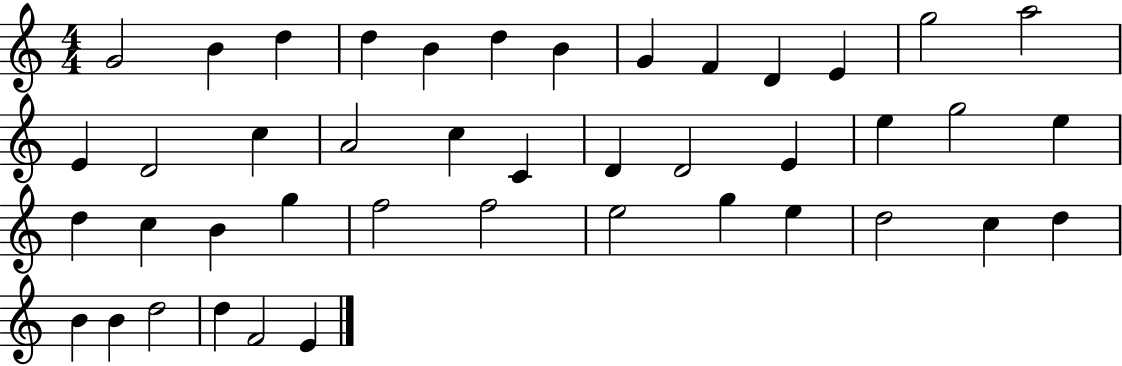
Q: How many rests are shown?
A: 0